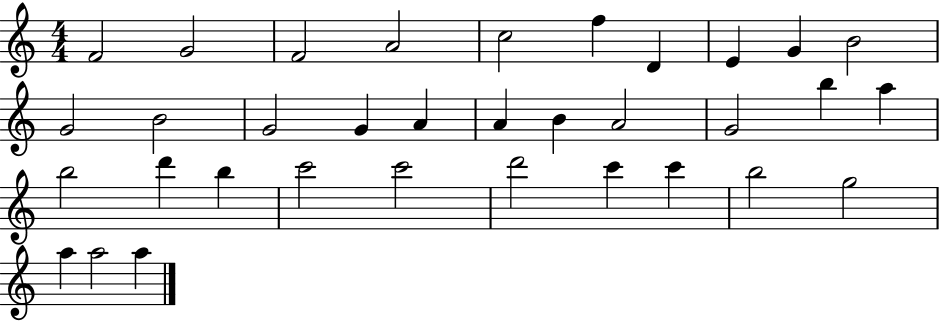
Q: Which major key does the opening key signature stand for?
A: C major